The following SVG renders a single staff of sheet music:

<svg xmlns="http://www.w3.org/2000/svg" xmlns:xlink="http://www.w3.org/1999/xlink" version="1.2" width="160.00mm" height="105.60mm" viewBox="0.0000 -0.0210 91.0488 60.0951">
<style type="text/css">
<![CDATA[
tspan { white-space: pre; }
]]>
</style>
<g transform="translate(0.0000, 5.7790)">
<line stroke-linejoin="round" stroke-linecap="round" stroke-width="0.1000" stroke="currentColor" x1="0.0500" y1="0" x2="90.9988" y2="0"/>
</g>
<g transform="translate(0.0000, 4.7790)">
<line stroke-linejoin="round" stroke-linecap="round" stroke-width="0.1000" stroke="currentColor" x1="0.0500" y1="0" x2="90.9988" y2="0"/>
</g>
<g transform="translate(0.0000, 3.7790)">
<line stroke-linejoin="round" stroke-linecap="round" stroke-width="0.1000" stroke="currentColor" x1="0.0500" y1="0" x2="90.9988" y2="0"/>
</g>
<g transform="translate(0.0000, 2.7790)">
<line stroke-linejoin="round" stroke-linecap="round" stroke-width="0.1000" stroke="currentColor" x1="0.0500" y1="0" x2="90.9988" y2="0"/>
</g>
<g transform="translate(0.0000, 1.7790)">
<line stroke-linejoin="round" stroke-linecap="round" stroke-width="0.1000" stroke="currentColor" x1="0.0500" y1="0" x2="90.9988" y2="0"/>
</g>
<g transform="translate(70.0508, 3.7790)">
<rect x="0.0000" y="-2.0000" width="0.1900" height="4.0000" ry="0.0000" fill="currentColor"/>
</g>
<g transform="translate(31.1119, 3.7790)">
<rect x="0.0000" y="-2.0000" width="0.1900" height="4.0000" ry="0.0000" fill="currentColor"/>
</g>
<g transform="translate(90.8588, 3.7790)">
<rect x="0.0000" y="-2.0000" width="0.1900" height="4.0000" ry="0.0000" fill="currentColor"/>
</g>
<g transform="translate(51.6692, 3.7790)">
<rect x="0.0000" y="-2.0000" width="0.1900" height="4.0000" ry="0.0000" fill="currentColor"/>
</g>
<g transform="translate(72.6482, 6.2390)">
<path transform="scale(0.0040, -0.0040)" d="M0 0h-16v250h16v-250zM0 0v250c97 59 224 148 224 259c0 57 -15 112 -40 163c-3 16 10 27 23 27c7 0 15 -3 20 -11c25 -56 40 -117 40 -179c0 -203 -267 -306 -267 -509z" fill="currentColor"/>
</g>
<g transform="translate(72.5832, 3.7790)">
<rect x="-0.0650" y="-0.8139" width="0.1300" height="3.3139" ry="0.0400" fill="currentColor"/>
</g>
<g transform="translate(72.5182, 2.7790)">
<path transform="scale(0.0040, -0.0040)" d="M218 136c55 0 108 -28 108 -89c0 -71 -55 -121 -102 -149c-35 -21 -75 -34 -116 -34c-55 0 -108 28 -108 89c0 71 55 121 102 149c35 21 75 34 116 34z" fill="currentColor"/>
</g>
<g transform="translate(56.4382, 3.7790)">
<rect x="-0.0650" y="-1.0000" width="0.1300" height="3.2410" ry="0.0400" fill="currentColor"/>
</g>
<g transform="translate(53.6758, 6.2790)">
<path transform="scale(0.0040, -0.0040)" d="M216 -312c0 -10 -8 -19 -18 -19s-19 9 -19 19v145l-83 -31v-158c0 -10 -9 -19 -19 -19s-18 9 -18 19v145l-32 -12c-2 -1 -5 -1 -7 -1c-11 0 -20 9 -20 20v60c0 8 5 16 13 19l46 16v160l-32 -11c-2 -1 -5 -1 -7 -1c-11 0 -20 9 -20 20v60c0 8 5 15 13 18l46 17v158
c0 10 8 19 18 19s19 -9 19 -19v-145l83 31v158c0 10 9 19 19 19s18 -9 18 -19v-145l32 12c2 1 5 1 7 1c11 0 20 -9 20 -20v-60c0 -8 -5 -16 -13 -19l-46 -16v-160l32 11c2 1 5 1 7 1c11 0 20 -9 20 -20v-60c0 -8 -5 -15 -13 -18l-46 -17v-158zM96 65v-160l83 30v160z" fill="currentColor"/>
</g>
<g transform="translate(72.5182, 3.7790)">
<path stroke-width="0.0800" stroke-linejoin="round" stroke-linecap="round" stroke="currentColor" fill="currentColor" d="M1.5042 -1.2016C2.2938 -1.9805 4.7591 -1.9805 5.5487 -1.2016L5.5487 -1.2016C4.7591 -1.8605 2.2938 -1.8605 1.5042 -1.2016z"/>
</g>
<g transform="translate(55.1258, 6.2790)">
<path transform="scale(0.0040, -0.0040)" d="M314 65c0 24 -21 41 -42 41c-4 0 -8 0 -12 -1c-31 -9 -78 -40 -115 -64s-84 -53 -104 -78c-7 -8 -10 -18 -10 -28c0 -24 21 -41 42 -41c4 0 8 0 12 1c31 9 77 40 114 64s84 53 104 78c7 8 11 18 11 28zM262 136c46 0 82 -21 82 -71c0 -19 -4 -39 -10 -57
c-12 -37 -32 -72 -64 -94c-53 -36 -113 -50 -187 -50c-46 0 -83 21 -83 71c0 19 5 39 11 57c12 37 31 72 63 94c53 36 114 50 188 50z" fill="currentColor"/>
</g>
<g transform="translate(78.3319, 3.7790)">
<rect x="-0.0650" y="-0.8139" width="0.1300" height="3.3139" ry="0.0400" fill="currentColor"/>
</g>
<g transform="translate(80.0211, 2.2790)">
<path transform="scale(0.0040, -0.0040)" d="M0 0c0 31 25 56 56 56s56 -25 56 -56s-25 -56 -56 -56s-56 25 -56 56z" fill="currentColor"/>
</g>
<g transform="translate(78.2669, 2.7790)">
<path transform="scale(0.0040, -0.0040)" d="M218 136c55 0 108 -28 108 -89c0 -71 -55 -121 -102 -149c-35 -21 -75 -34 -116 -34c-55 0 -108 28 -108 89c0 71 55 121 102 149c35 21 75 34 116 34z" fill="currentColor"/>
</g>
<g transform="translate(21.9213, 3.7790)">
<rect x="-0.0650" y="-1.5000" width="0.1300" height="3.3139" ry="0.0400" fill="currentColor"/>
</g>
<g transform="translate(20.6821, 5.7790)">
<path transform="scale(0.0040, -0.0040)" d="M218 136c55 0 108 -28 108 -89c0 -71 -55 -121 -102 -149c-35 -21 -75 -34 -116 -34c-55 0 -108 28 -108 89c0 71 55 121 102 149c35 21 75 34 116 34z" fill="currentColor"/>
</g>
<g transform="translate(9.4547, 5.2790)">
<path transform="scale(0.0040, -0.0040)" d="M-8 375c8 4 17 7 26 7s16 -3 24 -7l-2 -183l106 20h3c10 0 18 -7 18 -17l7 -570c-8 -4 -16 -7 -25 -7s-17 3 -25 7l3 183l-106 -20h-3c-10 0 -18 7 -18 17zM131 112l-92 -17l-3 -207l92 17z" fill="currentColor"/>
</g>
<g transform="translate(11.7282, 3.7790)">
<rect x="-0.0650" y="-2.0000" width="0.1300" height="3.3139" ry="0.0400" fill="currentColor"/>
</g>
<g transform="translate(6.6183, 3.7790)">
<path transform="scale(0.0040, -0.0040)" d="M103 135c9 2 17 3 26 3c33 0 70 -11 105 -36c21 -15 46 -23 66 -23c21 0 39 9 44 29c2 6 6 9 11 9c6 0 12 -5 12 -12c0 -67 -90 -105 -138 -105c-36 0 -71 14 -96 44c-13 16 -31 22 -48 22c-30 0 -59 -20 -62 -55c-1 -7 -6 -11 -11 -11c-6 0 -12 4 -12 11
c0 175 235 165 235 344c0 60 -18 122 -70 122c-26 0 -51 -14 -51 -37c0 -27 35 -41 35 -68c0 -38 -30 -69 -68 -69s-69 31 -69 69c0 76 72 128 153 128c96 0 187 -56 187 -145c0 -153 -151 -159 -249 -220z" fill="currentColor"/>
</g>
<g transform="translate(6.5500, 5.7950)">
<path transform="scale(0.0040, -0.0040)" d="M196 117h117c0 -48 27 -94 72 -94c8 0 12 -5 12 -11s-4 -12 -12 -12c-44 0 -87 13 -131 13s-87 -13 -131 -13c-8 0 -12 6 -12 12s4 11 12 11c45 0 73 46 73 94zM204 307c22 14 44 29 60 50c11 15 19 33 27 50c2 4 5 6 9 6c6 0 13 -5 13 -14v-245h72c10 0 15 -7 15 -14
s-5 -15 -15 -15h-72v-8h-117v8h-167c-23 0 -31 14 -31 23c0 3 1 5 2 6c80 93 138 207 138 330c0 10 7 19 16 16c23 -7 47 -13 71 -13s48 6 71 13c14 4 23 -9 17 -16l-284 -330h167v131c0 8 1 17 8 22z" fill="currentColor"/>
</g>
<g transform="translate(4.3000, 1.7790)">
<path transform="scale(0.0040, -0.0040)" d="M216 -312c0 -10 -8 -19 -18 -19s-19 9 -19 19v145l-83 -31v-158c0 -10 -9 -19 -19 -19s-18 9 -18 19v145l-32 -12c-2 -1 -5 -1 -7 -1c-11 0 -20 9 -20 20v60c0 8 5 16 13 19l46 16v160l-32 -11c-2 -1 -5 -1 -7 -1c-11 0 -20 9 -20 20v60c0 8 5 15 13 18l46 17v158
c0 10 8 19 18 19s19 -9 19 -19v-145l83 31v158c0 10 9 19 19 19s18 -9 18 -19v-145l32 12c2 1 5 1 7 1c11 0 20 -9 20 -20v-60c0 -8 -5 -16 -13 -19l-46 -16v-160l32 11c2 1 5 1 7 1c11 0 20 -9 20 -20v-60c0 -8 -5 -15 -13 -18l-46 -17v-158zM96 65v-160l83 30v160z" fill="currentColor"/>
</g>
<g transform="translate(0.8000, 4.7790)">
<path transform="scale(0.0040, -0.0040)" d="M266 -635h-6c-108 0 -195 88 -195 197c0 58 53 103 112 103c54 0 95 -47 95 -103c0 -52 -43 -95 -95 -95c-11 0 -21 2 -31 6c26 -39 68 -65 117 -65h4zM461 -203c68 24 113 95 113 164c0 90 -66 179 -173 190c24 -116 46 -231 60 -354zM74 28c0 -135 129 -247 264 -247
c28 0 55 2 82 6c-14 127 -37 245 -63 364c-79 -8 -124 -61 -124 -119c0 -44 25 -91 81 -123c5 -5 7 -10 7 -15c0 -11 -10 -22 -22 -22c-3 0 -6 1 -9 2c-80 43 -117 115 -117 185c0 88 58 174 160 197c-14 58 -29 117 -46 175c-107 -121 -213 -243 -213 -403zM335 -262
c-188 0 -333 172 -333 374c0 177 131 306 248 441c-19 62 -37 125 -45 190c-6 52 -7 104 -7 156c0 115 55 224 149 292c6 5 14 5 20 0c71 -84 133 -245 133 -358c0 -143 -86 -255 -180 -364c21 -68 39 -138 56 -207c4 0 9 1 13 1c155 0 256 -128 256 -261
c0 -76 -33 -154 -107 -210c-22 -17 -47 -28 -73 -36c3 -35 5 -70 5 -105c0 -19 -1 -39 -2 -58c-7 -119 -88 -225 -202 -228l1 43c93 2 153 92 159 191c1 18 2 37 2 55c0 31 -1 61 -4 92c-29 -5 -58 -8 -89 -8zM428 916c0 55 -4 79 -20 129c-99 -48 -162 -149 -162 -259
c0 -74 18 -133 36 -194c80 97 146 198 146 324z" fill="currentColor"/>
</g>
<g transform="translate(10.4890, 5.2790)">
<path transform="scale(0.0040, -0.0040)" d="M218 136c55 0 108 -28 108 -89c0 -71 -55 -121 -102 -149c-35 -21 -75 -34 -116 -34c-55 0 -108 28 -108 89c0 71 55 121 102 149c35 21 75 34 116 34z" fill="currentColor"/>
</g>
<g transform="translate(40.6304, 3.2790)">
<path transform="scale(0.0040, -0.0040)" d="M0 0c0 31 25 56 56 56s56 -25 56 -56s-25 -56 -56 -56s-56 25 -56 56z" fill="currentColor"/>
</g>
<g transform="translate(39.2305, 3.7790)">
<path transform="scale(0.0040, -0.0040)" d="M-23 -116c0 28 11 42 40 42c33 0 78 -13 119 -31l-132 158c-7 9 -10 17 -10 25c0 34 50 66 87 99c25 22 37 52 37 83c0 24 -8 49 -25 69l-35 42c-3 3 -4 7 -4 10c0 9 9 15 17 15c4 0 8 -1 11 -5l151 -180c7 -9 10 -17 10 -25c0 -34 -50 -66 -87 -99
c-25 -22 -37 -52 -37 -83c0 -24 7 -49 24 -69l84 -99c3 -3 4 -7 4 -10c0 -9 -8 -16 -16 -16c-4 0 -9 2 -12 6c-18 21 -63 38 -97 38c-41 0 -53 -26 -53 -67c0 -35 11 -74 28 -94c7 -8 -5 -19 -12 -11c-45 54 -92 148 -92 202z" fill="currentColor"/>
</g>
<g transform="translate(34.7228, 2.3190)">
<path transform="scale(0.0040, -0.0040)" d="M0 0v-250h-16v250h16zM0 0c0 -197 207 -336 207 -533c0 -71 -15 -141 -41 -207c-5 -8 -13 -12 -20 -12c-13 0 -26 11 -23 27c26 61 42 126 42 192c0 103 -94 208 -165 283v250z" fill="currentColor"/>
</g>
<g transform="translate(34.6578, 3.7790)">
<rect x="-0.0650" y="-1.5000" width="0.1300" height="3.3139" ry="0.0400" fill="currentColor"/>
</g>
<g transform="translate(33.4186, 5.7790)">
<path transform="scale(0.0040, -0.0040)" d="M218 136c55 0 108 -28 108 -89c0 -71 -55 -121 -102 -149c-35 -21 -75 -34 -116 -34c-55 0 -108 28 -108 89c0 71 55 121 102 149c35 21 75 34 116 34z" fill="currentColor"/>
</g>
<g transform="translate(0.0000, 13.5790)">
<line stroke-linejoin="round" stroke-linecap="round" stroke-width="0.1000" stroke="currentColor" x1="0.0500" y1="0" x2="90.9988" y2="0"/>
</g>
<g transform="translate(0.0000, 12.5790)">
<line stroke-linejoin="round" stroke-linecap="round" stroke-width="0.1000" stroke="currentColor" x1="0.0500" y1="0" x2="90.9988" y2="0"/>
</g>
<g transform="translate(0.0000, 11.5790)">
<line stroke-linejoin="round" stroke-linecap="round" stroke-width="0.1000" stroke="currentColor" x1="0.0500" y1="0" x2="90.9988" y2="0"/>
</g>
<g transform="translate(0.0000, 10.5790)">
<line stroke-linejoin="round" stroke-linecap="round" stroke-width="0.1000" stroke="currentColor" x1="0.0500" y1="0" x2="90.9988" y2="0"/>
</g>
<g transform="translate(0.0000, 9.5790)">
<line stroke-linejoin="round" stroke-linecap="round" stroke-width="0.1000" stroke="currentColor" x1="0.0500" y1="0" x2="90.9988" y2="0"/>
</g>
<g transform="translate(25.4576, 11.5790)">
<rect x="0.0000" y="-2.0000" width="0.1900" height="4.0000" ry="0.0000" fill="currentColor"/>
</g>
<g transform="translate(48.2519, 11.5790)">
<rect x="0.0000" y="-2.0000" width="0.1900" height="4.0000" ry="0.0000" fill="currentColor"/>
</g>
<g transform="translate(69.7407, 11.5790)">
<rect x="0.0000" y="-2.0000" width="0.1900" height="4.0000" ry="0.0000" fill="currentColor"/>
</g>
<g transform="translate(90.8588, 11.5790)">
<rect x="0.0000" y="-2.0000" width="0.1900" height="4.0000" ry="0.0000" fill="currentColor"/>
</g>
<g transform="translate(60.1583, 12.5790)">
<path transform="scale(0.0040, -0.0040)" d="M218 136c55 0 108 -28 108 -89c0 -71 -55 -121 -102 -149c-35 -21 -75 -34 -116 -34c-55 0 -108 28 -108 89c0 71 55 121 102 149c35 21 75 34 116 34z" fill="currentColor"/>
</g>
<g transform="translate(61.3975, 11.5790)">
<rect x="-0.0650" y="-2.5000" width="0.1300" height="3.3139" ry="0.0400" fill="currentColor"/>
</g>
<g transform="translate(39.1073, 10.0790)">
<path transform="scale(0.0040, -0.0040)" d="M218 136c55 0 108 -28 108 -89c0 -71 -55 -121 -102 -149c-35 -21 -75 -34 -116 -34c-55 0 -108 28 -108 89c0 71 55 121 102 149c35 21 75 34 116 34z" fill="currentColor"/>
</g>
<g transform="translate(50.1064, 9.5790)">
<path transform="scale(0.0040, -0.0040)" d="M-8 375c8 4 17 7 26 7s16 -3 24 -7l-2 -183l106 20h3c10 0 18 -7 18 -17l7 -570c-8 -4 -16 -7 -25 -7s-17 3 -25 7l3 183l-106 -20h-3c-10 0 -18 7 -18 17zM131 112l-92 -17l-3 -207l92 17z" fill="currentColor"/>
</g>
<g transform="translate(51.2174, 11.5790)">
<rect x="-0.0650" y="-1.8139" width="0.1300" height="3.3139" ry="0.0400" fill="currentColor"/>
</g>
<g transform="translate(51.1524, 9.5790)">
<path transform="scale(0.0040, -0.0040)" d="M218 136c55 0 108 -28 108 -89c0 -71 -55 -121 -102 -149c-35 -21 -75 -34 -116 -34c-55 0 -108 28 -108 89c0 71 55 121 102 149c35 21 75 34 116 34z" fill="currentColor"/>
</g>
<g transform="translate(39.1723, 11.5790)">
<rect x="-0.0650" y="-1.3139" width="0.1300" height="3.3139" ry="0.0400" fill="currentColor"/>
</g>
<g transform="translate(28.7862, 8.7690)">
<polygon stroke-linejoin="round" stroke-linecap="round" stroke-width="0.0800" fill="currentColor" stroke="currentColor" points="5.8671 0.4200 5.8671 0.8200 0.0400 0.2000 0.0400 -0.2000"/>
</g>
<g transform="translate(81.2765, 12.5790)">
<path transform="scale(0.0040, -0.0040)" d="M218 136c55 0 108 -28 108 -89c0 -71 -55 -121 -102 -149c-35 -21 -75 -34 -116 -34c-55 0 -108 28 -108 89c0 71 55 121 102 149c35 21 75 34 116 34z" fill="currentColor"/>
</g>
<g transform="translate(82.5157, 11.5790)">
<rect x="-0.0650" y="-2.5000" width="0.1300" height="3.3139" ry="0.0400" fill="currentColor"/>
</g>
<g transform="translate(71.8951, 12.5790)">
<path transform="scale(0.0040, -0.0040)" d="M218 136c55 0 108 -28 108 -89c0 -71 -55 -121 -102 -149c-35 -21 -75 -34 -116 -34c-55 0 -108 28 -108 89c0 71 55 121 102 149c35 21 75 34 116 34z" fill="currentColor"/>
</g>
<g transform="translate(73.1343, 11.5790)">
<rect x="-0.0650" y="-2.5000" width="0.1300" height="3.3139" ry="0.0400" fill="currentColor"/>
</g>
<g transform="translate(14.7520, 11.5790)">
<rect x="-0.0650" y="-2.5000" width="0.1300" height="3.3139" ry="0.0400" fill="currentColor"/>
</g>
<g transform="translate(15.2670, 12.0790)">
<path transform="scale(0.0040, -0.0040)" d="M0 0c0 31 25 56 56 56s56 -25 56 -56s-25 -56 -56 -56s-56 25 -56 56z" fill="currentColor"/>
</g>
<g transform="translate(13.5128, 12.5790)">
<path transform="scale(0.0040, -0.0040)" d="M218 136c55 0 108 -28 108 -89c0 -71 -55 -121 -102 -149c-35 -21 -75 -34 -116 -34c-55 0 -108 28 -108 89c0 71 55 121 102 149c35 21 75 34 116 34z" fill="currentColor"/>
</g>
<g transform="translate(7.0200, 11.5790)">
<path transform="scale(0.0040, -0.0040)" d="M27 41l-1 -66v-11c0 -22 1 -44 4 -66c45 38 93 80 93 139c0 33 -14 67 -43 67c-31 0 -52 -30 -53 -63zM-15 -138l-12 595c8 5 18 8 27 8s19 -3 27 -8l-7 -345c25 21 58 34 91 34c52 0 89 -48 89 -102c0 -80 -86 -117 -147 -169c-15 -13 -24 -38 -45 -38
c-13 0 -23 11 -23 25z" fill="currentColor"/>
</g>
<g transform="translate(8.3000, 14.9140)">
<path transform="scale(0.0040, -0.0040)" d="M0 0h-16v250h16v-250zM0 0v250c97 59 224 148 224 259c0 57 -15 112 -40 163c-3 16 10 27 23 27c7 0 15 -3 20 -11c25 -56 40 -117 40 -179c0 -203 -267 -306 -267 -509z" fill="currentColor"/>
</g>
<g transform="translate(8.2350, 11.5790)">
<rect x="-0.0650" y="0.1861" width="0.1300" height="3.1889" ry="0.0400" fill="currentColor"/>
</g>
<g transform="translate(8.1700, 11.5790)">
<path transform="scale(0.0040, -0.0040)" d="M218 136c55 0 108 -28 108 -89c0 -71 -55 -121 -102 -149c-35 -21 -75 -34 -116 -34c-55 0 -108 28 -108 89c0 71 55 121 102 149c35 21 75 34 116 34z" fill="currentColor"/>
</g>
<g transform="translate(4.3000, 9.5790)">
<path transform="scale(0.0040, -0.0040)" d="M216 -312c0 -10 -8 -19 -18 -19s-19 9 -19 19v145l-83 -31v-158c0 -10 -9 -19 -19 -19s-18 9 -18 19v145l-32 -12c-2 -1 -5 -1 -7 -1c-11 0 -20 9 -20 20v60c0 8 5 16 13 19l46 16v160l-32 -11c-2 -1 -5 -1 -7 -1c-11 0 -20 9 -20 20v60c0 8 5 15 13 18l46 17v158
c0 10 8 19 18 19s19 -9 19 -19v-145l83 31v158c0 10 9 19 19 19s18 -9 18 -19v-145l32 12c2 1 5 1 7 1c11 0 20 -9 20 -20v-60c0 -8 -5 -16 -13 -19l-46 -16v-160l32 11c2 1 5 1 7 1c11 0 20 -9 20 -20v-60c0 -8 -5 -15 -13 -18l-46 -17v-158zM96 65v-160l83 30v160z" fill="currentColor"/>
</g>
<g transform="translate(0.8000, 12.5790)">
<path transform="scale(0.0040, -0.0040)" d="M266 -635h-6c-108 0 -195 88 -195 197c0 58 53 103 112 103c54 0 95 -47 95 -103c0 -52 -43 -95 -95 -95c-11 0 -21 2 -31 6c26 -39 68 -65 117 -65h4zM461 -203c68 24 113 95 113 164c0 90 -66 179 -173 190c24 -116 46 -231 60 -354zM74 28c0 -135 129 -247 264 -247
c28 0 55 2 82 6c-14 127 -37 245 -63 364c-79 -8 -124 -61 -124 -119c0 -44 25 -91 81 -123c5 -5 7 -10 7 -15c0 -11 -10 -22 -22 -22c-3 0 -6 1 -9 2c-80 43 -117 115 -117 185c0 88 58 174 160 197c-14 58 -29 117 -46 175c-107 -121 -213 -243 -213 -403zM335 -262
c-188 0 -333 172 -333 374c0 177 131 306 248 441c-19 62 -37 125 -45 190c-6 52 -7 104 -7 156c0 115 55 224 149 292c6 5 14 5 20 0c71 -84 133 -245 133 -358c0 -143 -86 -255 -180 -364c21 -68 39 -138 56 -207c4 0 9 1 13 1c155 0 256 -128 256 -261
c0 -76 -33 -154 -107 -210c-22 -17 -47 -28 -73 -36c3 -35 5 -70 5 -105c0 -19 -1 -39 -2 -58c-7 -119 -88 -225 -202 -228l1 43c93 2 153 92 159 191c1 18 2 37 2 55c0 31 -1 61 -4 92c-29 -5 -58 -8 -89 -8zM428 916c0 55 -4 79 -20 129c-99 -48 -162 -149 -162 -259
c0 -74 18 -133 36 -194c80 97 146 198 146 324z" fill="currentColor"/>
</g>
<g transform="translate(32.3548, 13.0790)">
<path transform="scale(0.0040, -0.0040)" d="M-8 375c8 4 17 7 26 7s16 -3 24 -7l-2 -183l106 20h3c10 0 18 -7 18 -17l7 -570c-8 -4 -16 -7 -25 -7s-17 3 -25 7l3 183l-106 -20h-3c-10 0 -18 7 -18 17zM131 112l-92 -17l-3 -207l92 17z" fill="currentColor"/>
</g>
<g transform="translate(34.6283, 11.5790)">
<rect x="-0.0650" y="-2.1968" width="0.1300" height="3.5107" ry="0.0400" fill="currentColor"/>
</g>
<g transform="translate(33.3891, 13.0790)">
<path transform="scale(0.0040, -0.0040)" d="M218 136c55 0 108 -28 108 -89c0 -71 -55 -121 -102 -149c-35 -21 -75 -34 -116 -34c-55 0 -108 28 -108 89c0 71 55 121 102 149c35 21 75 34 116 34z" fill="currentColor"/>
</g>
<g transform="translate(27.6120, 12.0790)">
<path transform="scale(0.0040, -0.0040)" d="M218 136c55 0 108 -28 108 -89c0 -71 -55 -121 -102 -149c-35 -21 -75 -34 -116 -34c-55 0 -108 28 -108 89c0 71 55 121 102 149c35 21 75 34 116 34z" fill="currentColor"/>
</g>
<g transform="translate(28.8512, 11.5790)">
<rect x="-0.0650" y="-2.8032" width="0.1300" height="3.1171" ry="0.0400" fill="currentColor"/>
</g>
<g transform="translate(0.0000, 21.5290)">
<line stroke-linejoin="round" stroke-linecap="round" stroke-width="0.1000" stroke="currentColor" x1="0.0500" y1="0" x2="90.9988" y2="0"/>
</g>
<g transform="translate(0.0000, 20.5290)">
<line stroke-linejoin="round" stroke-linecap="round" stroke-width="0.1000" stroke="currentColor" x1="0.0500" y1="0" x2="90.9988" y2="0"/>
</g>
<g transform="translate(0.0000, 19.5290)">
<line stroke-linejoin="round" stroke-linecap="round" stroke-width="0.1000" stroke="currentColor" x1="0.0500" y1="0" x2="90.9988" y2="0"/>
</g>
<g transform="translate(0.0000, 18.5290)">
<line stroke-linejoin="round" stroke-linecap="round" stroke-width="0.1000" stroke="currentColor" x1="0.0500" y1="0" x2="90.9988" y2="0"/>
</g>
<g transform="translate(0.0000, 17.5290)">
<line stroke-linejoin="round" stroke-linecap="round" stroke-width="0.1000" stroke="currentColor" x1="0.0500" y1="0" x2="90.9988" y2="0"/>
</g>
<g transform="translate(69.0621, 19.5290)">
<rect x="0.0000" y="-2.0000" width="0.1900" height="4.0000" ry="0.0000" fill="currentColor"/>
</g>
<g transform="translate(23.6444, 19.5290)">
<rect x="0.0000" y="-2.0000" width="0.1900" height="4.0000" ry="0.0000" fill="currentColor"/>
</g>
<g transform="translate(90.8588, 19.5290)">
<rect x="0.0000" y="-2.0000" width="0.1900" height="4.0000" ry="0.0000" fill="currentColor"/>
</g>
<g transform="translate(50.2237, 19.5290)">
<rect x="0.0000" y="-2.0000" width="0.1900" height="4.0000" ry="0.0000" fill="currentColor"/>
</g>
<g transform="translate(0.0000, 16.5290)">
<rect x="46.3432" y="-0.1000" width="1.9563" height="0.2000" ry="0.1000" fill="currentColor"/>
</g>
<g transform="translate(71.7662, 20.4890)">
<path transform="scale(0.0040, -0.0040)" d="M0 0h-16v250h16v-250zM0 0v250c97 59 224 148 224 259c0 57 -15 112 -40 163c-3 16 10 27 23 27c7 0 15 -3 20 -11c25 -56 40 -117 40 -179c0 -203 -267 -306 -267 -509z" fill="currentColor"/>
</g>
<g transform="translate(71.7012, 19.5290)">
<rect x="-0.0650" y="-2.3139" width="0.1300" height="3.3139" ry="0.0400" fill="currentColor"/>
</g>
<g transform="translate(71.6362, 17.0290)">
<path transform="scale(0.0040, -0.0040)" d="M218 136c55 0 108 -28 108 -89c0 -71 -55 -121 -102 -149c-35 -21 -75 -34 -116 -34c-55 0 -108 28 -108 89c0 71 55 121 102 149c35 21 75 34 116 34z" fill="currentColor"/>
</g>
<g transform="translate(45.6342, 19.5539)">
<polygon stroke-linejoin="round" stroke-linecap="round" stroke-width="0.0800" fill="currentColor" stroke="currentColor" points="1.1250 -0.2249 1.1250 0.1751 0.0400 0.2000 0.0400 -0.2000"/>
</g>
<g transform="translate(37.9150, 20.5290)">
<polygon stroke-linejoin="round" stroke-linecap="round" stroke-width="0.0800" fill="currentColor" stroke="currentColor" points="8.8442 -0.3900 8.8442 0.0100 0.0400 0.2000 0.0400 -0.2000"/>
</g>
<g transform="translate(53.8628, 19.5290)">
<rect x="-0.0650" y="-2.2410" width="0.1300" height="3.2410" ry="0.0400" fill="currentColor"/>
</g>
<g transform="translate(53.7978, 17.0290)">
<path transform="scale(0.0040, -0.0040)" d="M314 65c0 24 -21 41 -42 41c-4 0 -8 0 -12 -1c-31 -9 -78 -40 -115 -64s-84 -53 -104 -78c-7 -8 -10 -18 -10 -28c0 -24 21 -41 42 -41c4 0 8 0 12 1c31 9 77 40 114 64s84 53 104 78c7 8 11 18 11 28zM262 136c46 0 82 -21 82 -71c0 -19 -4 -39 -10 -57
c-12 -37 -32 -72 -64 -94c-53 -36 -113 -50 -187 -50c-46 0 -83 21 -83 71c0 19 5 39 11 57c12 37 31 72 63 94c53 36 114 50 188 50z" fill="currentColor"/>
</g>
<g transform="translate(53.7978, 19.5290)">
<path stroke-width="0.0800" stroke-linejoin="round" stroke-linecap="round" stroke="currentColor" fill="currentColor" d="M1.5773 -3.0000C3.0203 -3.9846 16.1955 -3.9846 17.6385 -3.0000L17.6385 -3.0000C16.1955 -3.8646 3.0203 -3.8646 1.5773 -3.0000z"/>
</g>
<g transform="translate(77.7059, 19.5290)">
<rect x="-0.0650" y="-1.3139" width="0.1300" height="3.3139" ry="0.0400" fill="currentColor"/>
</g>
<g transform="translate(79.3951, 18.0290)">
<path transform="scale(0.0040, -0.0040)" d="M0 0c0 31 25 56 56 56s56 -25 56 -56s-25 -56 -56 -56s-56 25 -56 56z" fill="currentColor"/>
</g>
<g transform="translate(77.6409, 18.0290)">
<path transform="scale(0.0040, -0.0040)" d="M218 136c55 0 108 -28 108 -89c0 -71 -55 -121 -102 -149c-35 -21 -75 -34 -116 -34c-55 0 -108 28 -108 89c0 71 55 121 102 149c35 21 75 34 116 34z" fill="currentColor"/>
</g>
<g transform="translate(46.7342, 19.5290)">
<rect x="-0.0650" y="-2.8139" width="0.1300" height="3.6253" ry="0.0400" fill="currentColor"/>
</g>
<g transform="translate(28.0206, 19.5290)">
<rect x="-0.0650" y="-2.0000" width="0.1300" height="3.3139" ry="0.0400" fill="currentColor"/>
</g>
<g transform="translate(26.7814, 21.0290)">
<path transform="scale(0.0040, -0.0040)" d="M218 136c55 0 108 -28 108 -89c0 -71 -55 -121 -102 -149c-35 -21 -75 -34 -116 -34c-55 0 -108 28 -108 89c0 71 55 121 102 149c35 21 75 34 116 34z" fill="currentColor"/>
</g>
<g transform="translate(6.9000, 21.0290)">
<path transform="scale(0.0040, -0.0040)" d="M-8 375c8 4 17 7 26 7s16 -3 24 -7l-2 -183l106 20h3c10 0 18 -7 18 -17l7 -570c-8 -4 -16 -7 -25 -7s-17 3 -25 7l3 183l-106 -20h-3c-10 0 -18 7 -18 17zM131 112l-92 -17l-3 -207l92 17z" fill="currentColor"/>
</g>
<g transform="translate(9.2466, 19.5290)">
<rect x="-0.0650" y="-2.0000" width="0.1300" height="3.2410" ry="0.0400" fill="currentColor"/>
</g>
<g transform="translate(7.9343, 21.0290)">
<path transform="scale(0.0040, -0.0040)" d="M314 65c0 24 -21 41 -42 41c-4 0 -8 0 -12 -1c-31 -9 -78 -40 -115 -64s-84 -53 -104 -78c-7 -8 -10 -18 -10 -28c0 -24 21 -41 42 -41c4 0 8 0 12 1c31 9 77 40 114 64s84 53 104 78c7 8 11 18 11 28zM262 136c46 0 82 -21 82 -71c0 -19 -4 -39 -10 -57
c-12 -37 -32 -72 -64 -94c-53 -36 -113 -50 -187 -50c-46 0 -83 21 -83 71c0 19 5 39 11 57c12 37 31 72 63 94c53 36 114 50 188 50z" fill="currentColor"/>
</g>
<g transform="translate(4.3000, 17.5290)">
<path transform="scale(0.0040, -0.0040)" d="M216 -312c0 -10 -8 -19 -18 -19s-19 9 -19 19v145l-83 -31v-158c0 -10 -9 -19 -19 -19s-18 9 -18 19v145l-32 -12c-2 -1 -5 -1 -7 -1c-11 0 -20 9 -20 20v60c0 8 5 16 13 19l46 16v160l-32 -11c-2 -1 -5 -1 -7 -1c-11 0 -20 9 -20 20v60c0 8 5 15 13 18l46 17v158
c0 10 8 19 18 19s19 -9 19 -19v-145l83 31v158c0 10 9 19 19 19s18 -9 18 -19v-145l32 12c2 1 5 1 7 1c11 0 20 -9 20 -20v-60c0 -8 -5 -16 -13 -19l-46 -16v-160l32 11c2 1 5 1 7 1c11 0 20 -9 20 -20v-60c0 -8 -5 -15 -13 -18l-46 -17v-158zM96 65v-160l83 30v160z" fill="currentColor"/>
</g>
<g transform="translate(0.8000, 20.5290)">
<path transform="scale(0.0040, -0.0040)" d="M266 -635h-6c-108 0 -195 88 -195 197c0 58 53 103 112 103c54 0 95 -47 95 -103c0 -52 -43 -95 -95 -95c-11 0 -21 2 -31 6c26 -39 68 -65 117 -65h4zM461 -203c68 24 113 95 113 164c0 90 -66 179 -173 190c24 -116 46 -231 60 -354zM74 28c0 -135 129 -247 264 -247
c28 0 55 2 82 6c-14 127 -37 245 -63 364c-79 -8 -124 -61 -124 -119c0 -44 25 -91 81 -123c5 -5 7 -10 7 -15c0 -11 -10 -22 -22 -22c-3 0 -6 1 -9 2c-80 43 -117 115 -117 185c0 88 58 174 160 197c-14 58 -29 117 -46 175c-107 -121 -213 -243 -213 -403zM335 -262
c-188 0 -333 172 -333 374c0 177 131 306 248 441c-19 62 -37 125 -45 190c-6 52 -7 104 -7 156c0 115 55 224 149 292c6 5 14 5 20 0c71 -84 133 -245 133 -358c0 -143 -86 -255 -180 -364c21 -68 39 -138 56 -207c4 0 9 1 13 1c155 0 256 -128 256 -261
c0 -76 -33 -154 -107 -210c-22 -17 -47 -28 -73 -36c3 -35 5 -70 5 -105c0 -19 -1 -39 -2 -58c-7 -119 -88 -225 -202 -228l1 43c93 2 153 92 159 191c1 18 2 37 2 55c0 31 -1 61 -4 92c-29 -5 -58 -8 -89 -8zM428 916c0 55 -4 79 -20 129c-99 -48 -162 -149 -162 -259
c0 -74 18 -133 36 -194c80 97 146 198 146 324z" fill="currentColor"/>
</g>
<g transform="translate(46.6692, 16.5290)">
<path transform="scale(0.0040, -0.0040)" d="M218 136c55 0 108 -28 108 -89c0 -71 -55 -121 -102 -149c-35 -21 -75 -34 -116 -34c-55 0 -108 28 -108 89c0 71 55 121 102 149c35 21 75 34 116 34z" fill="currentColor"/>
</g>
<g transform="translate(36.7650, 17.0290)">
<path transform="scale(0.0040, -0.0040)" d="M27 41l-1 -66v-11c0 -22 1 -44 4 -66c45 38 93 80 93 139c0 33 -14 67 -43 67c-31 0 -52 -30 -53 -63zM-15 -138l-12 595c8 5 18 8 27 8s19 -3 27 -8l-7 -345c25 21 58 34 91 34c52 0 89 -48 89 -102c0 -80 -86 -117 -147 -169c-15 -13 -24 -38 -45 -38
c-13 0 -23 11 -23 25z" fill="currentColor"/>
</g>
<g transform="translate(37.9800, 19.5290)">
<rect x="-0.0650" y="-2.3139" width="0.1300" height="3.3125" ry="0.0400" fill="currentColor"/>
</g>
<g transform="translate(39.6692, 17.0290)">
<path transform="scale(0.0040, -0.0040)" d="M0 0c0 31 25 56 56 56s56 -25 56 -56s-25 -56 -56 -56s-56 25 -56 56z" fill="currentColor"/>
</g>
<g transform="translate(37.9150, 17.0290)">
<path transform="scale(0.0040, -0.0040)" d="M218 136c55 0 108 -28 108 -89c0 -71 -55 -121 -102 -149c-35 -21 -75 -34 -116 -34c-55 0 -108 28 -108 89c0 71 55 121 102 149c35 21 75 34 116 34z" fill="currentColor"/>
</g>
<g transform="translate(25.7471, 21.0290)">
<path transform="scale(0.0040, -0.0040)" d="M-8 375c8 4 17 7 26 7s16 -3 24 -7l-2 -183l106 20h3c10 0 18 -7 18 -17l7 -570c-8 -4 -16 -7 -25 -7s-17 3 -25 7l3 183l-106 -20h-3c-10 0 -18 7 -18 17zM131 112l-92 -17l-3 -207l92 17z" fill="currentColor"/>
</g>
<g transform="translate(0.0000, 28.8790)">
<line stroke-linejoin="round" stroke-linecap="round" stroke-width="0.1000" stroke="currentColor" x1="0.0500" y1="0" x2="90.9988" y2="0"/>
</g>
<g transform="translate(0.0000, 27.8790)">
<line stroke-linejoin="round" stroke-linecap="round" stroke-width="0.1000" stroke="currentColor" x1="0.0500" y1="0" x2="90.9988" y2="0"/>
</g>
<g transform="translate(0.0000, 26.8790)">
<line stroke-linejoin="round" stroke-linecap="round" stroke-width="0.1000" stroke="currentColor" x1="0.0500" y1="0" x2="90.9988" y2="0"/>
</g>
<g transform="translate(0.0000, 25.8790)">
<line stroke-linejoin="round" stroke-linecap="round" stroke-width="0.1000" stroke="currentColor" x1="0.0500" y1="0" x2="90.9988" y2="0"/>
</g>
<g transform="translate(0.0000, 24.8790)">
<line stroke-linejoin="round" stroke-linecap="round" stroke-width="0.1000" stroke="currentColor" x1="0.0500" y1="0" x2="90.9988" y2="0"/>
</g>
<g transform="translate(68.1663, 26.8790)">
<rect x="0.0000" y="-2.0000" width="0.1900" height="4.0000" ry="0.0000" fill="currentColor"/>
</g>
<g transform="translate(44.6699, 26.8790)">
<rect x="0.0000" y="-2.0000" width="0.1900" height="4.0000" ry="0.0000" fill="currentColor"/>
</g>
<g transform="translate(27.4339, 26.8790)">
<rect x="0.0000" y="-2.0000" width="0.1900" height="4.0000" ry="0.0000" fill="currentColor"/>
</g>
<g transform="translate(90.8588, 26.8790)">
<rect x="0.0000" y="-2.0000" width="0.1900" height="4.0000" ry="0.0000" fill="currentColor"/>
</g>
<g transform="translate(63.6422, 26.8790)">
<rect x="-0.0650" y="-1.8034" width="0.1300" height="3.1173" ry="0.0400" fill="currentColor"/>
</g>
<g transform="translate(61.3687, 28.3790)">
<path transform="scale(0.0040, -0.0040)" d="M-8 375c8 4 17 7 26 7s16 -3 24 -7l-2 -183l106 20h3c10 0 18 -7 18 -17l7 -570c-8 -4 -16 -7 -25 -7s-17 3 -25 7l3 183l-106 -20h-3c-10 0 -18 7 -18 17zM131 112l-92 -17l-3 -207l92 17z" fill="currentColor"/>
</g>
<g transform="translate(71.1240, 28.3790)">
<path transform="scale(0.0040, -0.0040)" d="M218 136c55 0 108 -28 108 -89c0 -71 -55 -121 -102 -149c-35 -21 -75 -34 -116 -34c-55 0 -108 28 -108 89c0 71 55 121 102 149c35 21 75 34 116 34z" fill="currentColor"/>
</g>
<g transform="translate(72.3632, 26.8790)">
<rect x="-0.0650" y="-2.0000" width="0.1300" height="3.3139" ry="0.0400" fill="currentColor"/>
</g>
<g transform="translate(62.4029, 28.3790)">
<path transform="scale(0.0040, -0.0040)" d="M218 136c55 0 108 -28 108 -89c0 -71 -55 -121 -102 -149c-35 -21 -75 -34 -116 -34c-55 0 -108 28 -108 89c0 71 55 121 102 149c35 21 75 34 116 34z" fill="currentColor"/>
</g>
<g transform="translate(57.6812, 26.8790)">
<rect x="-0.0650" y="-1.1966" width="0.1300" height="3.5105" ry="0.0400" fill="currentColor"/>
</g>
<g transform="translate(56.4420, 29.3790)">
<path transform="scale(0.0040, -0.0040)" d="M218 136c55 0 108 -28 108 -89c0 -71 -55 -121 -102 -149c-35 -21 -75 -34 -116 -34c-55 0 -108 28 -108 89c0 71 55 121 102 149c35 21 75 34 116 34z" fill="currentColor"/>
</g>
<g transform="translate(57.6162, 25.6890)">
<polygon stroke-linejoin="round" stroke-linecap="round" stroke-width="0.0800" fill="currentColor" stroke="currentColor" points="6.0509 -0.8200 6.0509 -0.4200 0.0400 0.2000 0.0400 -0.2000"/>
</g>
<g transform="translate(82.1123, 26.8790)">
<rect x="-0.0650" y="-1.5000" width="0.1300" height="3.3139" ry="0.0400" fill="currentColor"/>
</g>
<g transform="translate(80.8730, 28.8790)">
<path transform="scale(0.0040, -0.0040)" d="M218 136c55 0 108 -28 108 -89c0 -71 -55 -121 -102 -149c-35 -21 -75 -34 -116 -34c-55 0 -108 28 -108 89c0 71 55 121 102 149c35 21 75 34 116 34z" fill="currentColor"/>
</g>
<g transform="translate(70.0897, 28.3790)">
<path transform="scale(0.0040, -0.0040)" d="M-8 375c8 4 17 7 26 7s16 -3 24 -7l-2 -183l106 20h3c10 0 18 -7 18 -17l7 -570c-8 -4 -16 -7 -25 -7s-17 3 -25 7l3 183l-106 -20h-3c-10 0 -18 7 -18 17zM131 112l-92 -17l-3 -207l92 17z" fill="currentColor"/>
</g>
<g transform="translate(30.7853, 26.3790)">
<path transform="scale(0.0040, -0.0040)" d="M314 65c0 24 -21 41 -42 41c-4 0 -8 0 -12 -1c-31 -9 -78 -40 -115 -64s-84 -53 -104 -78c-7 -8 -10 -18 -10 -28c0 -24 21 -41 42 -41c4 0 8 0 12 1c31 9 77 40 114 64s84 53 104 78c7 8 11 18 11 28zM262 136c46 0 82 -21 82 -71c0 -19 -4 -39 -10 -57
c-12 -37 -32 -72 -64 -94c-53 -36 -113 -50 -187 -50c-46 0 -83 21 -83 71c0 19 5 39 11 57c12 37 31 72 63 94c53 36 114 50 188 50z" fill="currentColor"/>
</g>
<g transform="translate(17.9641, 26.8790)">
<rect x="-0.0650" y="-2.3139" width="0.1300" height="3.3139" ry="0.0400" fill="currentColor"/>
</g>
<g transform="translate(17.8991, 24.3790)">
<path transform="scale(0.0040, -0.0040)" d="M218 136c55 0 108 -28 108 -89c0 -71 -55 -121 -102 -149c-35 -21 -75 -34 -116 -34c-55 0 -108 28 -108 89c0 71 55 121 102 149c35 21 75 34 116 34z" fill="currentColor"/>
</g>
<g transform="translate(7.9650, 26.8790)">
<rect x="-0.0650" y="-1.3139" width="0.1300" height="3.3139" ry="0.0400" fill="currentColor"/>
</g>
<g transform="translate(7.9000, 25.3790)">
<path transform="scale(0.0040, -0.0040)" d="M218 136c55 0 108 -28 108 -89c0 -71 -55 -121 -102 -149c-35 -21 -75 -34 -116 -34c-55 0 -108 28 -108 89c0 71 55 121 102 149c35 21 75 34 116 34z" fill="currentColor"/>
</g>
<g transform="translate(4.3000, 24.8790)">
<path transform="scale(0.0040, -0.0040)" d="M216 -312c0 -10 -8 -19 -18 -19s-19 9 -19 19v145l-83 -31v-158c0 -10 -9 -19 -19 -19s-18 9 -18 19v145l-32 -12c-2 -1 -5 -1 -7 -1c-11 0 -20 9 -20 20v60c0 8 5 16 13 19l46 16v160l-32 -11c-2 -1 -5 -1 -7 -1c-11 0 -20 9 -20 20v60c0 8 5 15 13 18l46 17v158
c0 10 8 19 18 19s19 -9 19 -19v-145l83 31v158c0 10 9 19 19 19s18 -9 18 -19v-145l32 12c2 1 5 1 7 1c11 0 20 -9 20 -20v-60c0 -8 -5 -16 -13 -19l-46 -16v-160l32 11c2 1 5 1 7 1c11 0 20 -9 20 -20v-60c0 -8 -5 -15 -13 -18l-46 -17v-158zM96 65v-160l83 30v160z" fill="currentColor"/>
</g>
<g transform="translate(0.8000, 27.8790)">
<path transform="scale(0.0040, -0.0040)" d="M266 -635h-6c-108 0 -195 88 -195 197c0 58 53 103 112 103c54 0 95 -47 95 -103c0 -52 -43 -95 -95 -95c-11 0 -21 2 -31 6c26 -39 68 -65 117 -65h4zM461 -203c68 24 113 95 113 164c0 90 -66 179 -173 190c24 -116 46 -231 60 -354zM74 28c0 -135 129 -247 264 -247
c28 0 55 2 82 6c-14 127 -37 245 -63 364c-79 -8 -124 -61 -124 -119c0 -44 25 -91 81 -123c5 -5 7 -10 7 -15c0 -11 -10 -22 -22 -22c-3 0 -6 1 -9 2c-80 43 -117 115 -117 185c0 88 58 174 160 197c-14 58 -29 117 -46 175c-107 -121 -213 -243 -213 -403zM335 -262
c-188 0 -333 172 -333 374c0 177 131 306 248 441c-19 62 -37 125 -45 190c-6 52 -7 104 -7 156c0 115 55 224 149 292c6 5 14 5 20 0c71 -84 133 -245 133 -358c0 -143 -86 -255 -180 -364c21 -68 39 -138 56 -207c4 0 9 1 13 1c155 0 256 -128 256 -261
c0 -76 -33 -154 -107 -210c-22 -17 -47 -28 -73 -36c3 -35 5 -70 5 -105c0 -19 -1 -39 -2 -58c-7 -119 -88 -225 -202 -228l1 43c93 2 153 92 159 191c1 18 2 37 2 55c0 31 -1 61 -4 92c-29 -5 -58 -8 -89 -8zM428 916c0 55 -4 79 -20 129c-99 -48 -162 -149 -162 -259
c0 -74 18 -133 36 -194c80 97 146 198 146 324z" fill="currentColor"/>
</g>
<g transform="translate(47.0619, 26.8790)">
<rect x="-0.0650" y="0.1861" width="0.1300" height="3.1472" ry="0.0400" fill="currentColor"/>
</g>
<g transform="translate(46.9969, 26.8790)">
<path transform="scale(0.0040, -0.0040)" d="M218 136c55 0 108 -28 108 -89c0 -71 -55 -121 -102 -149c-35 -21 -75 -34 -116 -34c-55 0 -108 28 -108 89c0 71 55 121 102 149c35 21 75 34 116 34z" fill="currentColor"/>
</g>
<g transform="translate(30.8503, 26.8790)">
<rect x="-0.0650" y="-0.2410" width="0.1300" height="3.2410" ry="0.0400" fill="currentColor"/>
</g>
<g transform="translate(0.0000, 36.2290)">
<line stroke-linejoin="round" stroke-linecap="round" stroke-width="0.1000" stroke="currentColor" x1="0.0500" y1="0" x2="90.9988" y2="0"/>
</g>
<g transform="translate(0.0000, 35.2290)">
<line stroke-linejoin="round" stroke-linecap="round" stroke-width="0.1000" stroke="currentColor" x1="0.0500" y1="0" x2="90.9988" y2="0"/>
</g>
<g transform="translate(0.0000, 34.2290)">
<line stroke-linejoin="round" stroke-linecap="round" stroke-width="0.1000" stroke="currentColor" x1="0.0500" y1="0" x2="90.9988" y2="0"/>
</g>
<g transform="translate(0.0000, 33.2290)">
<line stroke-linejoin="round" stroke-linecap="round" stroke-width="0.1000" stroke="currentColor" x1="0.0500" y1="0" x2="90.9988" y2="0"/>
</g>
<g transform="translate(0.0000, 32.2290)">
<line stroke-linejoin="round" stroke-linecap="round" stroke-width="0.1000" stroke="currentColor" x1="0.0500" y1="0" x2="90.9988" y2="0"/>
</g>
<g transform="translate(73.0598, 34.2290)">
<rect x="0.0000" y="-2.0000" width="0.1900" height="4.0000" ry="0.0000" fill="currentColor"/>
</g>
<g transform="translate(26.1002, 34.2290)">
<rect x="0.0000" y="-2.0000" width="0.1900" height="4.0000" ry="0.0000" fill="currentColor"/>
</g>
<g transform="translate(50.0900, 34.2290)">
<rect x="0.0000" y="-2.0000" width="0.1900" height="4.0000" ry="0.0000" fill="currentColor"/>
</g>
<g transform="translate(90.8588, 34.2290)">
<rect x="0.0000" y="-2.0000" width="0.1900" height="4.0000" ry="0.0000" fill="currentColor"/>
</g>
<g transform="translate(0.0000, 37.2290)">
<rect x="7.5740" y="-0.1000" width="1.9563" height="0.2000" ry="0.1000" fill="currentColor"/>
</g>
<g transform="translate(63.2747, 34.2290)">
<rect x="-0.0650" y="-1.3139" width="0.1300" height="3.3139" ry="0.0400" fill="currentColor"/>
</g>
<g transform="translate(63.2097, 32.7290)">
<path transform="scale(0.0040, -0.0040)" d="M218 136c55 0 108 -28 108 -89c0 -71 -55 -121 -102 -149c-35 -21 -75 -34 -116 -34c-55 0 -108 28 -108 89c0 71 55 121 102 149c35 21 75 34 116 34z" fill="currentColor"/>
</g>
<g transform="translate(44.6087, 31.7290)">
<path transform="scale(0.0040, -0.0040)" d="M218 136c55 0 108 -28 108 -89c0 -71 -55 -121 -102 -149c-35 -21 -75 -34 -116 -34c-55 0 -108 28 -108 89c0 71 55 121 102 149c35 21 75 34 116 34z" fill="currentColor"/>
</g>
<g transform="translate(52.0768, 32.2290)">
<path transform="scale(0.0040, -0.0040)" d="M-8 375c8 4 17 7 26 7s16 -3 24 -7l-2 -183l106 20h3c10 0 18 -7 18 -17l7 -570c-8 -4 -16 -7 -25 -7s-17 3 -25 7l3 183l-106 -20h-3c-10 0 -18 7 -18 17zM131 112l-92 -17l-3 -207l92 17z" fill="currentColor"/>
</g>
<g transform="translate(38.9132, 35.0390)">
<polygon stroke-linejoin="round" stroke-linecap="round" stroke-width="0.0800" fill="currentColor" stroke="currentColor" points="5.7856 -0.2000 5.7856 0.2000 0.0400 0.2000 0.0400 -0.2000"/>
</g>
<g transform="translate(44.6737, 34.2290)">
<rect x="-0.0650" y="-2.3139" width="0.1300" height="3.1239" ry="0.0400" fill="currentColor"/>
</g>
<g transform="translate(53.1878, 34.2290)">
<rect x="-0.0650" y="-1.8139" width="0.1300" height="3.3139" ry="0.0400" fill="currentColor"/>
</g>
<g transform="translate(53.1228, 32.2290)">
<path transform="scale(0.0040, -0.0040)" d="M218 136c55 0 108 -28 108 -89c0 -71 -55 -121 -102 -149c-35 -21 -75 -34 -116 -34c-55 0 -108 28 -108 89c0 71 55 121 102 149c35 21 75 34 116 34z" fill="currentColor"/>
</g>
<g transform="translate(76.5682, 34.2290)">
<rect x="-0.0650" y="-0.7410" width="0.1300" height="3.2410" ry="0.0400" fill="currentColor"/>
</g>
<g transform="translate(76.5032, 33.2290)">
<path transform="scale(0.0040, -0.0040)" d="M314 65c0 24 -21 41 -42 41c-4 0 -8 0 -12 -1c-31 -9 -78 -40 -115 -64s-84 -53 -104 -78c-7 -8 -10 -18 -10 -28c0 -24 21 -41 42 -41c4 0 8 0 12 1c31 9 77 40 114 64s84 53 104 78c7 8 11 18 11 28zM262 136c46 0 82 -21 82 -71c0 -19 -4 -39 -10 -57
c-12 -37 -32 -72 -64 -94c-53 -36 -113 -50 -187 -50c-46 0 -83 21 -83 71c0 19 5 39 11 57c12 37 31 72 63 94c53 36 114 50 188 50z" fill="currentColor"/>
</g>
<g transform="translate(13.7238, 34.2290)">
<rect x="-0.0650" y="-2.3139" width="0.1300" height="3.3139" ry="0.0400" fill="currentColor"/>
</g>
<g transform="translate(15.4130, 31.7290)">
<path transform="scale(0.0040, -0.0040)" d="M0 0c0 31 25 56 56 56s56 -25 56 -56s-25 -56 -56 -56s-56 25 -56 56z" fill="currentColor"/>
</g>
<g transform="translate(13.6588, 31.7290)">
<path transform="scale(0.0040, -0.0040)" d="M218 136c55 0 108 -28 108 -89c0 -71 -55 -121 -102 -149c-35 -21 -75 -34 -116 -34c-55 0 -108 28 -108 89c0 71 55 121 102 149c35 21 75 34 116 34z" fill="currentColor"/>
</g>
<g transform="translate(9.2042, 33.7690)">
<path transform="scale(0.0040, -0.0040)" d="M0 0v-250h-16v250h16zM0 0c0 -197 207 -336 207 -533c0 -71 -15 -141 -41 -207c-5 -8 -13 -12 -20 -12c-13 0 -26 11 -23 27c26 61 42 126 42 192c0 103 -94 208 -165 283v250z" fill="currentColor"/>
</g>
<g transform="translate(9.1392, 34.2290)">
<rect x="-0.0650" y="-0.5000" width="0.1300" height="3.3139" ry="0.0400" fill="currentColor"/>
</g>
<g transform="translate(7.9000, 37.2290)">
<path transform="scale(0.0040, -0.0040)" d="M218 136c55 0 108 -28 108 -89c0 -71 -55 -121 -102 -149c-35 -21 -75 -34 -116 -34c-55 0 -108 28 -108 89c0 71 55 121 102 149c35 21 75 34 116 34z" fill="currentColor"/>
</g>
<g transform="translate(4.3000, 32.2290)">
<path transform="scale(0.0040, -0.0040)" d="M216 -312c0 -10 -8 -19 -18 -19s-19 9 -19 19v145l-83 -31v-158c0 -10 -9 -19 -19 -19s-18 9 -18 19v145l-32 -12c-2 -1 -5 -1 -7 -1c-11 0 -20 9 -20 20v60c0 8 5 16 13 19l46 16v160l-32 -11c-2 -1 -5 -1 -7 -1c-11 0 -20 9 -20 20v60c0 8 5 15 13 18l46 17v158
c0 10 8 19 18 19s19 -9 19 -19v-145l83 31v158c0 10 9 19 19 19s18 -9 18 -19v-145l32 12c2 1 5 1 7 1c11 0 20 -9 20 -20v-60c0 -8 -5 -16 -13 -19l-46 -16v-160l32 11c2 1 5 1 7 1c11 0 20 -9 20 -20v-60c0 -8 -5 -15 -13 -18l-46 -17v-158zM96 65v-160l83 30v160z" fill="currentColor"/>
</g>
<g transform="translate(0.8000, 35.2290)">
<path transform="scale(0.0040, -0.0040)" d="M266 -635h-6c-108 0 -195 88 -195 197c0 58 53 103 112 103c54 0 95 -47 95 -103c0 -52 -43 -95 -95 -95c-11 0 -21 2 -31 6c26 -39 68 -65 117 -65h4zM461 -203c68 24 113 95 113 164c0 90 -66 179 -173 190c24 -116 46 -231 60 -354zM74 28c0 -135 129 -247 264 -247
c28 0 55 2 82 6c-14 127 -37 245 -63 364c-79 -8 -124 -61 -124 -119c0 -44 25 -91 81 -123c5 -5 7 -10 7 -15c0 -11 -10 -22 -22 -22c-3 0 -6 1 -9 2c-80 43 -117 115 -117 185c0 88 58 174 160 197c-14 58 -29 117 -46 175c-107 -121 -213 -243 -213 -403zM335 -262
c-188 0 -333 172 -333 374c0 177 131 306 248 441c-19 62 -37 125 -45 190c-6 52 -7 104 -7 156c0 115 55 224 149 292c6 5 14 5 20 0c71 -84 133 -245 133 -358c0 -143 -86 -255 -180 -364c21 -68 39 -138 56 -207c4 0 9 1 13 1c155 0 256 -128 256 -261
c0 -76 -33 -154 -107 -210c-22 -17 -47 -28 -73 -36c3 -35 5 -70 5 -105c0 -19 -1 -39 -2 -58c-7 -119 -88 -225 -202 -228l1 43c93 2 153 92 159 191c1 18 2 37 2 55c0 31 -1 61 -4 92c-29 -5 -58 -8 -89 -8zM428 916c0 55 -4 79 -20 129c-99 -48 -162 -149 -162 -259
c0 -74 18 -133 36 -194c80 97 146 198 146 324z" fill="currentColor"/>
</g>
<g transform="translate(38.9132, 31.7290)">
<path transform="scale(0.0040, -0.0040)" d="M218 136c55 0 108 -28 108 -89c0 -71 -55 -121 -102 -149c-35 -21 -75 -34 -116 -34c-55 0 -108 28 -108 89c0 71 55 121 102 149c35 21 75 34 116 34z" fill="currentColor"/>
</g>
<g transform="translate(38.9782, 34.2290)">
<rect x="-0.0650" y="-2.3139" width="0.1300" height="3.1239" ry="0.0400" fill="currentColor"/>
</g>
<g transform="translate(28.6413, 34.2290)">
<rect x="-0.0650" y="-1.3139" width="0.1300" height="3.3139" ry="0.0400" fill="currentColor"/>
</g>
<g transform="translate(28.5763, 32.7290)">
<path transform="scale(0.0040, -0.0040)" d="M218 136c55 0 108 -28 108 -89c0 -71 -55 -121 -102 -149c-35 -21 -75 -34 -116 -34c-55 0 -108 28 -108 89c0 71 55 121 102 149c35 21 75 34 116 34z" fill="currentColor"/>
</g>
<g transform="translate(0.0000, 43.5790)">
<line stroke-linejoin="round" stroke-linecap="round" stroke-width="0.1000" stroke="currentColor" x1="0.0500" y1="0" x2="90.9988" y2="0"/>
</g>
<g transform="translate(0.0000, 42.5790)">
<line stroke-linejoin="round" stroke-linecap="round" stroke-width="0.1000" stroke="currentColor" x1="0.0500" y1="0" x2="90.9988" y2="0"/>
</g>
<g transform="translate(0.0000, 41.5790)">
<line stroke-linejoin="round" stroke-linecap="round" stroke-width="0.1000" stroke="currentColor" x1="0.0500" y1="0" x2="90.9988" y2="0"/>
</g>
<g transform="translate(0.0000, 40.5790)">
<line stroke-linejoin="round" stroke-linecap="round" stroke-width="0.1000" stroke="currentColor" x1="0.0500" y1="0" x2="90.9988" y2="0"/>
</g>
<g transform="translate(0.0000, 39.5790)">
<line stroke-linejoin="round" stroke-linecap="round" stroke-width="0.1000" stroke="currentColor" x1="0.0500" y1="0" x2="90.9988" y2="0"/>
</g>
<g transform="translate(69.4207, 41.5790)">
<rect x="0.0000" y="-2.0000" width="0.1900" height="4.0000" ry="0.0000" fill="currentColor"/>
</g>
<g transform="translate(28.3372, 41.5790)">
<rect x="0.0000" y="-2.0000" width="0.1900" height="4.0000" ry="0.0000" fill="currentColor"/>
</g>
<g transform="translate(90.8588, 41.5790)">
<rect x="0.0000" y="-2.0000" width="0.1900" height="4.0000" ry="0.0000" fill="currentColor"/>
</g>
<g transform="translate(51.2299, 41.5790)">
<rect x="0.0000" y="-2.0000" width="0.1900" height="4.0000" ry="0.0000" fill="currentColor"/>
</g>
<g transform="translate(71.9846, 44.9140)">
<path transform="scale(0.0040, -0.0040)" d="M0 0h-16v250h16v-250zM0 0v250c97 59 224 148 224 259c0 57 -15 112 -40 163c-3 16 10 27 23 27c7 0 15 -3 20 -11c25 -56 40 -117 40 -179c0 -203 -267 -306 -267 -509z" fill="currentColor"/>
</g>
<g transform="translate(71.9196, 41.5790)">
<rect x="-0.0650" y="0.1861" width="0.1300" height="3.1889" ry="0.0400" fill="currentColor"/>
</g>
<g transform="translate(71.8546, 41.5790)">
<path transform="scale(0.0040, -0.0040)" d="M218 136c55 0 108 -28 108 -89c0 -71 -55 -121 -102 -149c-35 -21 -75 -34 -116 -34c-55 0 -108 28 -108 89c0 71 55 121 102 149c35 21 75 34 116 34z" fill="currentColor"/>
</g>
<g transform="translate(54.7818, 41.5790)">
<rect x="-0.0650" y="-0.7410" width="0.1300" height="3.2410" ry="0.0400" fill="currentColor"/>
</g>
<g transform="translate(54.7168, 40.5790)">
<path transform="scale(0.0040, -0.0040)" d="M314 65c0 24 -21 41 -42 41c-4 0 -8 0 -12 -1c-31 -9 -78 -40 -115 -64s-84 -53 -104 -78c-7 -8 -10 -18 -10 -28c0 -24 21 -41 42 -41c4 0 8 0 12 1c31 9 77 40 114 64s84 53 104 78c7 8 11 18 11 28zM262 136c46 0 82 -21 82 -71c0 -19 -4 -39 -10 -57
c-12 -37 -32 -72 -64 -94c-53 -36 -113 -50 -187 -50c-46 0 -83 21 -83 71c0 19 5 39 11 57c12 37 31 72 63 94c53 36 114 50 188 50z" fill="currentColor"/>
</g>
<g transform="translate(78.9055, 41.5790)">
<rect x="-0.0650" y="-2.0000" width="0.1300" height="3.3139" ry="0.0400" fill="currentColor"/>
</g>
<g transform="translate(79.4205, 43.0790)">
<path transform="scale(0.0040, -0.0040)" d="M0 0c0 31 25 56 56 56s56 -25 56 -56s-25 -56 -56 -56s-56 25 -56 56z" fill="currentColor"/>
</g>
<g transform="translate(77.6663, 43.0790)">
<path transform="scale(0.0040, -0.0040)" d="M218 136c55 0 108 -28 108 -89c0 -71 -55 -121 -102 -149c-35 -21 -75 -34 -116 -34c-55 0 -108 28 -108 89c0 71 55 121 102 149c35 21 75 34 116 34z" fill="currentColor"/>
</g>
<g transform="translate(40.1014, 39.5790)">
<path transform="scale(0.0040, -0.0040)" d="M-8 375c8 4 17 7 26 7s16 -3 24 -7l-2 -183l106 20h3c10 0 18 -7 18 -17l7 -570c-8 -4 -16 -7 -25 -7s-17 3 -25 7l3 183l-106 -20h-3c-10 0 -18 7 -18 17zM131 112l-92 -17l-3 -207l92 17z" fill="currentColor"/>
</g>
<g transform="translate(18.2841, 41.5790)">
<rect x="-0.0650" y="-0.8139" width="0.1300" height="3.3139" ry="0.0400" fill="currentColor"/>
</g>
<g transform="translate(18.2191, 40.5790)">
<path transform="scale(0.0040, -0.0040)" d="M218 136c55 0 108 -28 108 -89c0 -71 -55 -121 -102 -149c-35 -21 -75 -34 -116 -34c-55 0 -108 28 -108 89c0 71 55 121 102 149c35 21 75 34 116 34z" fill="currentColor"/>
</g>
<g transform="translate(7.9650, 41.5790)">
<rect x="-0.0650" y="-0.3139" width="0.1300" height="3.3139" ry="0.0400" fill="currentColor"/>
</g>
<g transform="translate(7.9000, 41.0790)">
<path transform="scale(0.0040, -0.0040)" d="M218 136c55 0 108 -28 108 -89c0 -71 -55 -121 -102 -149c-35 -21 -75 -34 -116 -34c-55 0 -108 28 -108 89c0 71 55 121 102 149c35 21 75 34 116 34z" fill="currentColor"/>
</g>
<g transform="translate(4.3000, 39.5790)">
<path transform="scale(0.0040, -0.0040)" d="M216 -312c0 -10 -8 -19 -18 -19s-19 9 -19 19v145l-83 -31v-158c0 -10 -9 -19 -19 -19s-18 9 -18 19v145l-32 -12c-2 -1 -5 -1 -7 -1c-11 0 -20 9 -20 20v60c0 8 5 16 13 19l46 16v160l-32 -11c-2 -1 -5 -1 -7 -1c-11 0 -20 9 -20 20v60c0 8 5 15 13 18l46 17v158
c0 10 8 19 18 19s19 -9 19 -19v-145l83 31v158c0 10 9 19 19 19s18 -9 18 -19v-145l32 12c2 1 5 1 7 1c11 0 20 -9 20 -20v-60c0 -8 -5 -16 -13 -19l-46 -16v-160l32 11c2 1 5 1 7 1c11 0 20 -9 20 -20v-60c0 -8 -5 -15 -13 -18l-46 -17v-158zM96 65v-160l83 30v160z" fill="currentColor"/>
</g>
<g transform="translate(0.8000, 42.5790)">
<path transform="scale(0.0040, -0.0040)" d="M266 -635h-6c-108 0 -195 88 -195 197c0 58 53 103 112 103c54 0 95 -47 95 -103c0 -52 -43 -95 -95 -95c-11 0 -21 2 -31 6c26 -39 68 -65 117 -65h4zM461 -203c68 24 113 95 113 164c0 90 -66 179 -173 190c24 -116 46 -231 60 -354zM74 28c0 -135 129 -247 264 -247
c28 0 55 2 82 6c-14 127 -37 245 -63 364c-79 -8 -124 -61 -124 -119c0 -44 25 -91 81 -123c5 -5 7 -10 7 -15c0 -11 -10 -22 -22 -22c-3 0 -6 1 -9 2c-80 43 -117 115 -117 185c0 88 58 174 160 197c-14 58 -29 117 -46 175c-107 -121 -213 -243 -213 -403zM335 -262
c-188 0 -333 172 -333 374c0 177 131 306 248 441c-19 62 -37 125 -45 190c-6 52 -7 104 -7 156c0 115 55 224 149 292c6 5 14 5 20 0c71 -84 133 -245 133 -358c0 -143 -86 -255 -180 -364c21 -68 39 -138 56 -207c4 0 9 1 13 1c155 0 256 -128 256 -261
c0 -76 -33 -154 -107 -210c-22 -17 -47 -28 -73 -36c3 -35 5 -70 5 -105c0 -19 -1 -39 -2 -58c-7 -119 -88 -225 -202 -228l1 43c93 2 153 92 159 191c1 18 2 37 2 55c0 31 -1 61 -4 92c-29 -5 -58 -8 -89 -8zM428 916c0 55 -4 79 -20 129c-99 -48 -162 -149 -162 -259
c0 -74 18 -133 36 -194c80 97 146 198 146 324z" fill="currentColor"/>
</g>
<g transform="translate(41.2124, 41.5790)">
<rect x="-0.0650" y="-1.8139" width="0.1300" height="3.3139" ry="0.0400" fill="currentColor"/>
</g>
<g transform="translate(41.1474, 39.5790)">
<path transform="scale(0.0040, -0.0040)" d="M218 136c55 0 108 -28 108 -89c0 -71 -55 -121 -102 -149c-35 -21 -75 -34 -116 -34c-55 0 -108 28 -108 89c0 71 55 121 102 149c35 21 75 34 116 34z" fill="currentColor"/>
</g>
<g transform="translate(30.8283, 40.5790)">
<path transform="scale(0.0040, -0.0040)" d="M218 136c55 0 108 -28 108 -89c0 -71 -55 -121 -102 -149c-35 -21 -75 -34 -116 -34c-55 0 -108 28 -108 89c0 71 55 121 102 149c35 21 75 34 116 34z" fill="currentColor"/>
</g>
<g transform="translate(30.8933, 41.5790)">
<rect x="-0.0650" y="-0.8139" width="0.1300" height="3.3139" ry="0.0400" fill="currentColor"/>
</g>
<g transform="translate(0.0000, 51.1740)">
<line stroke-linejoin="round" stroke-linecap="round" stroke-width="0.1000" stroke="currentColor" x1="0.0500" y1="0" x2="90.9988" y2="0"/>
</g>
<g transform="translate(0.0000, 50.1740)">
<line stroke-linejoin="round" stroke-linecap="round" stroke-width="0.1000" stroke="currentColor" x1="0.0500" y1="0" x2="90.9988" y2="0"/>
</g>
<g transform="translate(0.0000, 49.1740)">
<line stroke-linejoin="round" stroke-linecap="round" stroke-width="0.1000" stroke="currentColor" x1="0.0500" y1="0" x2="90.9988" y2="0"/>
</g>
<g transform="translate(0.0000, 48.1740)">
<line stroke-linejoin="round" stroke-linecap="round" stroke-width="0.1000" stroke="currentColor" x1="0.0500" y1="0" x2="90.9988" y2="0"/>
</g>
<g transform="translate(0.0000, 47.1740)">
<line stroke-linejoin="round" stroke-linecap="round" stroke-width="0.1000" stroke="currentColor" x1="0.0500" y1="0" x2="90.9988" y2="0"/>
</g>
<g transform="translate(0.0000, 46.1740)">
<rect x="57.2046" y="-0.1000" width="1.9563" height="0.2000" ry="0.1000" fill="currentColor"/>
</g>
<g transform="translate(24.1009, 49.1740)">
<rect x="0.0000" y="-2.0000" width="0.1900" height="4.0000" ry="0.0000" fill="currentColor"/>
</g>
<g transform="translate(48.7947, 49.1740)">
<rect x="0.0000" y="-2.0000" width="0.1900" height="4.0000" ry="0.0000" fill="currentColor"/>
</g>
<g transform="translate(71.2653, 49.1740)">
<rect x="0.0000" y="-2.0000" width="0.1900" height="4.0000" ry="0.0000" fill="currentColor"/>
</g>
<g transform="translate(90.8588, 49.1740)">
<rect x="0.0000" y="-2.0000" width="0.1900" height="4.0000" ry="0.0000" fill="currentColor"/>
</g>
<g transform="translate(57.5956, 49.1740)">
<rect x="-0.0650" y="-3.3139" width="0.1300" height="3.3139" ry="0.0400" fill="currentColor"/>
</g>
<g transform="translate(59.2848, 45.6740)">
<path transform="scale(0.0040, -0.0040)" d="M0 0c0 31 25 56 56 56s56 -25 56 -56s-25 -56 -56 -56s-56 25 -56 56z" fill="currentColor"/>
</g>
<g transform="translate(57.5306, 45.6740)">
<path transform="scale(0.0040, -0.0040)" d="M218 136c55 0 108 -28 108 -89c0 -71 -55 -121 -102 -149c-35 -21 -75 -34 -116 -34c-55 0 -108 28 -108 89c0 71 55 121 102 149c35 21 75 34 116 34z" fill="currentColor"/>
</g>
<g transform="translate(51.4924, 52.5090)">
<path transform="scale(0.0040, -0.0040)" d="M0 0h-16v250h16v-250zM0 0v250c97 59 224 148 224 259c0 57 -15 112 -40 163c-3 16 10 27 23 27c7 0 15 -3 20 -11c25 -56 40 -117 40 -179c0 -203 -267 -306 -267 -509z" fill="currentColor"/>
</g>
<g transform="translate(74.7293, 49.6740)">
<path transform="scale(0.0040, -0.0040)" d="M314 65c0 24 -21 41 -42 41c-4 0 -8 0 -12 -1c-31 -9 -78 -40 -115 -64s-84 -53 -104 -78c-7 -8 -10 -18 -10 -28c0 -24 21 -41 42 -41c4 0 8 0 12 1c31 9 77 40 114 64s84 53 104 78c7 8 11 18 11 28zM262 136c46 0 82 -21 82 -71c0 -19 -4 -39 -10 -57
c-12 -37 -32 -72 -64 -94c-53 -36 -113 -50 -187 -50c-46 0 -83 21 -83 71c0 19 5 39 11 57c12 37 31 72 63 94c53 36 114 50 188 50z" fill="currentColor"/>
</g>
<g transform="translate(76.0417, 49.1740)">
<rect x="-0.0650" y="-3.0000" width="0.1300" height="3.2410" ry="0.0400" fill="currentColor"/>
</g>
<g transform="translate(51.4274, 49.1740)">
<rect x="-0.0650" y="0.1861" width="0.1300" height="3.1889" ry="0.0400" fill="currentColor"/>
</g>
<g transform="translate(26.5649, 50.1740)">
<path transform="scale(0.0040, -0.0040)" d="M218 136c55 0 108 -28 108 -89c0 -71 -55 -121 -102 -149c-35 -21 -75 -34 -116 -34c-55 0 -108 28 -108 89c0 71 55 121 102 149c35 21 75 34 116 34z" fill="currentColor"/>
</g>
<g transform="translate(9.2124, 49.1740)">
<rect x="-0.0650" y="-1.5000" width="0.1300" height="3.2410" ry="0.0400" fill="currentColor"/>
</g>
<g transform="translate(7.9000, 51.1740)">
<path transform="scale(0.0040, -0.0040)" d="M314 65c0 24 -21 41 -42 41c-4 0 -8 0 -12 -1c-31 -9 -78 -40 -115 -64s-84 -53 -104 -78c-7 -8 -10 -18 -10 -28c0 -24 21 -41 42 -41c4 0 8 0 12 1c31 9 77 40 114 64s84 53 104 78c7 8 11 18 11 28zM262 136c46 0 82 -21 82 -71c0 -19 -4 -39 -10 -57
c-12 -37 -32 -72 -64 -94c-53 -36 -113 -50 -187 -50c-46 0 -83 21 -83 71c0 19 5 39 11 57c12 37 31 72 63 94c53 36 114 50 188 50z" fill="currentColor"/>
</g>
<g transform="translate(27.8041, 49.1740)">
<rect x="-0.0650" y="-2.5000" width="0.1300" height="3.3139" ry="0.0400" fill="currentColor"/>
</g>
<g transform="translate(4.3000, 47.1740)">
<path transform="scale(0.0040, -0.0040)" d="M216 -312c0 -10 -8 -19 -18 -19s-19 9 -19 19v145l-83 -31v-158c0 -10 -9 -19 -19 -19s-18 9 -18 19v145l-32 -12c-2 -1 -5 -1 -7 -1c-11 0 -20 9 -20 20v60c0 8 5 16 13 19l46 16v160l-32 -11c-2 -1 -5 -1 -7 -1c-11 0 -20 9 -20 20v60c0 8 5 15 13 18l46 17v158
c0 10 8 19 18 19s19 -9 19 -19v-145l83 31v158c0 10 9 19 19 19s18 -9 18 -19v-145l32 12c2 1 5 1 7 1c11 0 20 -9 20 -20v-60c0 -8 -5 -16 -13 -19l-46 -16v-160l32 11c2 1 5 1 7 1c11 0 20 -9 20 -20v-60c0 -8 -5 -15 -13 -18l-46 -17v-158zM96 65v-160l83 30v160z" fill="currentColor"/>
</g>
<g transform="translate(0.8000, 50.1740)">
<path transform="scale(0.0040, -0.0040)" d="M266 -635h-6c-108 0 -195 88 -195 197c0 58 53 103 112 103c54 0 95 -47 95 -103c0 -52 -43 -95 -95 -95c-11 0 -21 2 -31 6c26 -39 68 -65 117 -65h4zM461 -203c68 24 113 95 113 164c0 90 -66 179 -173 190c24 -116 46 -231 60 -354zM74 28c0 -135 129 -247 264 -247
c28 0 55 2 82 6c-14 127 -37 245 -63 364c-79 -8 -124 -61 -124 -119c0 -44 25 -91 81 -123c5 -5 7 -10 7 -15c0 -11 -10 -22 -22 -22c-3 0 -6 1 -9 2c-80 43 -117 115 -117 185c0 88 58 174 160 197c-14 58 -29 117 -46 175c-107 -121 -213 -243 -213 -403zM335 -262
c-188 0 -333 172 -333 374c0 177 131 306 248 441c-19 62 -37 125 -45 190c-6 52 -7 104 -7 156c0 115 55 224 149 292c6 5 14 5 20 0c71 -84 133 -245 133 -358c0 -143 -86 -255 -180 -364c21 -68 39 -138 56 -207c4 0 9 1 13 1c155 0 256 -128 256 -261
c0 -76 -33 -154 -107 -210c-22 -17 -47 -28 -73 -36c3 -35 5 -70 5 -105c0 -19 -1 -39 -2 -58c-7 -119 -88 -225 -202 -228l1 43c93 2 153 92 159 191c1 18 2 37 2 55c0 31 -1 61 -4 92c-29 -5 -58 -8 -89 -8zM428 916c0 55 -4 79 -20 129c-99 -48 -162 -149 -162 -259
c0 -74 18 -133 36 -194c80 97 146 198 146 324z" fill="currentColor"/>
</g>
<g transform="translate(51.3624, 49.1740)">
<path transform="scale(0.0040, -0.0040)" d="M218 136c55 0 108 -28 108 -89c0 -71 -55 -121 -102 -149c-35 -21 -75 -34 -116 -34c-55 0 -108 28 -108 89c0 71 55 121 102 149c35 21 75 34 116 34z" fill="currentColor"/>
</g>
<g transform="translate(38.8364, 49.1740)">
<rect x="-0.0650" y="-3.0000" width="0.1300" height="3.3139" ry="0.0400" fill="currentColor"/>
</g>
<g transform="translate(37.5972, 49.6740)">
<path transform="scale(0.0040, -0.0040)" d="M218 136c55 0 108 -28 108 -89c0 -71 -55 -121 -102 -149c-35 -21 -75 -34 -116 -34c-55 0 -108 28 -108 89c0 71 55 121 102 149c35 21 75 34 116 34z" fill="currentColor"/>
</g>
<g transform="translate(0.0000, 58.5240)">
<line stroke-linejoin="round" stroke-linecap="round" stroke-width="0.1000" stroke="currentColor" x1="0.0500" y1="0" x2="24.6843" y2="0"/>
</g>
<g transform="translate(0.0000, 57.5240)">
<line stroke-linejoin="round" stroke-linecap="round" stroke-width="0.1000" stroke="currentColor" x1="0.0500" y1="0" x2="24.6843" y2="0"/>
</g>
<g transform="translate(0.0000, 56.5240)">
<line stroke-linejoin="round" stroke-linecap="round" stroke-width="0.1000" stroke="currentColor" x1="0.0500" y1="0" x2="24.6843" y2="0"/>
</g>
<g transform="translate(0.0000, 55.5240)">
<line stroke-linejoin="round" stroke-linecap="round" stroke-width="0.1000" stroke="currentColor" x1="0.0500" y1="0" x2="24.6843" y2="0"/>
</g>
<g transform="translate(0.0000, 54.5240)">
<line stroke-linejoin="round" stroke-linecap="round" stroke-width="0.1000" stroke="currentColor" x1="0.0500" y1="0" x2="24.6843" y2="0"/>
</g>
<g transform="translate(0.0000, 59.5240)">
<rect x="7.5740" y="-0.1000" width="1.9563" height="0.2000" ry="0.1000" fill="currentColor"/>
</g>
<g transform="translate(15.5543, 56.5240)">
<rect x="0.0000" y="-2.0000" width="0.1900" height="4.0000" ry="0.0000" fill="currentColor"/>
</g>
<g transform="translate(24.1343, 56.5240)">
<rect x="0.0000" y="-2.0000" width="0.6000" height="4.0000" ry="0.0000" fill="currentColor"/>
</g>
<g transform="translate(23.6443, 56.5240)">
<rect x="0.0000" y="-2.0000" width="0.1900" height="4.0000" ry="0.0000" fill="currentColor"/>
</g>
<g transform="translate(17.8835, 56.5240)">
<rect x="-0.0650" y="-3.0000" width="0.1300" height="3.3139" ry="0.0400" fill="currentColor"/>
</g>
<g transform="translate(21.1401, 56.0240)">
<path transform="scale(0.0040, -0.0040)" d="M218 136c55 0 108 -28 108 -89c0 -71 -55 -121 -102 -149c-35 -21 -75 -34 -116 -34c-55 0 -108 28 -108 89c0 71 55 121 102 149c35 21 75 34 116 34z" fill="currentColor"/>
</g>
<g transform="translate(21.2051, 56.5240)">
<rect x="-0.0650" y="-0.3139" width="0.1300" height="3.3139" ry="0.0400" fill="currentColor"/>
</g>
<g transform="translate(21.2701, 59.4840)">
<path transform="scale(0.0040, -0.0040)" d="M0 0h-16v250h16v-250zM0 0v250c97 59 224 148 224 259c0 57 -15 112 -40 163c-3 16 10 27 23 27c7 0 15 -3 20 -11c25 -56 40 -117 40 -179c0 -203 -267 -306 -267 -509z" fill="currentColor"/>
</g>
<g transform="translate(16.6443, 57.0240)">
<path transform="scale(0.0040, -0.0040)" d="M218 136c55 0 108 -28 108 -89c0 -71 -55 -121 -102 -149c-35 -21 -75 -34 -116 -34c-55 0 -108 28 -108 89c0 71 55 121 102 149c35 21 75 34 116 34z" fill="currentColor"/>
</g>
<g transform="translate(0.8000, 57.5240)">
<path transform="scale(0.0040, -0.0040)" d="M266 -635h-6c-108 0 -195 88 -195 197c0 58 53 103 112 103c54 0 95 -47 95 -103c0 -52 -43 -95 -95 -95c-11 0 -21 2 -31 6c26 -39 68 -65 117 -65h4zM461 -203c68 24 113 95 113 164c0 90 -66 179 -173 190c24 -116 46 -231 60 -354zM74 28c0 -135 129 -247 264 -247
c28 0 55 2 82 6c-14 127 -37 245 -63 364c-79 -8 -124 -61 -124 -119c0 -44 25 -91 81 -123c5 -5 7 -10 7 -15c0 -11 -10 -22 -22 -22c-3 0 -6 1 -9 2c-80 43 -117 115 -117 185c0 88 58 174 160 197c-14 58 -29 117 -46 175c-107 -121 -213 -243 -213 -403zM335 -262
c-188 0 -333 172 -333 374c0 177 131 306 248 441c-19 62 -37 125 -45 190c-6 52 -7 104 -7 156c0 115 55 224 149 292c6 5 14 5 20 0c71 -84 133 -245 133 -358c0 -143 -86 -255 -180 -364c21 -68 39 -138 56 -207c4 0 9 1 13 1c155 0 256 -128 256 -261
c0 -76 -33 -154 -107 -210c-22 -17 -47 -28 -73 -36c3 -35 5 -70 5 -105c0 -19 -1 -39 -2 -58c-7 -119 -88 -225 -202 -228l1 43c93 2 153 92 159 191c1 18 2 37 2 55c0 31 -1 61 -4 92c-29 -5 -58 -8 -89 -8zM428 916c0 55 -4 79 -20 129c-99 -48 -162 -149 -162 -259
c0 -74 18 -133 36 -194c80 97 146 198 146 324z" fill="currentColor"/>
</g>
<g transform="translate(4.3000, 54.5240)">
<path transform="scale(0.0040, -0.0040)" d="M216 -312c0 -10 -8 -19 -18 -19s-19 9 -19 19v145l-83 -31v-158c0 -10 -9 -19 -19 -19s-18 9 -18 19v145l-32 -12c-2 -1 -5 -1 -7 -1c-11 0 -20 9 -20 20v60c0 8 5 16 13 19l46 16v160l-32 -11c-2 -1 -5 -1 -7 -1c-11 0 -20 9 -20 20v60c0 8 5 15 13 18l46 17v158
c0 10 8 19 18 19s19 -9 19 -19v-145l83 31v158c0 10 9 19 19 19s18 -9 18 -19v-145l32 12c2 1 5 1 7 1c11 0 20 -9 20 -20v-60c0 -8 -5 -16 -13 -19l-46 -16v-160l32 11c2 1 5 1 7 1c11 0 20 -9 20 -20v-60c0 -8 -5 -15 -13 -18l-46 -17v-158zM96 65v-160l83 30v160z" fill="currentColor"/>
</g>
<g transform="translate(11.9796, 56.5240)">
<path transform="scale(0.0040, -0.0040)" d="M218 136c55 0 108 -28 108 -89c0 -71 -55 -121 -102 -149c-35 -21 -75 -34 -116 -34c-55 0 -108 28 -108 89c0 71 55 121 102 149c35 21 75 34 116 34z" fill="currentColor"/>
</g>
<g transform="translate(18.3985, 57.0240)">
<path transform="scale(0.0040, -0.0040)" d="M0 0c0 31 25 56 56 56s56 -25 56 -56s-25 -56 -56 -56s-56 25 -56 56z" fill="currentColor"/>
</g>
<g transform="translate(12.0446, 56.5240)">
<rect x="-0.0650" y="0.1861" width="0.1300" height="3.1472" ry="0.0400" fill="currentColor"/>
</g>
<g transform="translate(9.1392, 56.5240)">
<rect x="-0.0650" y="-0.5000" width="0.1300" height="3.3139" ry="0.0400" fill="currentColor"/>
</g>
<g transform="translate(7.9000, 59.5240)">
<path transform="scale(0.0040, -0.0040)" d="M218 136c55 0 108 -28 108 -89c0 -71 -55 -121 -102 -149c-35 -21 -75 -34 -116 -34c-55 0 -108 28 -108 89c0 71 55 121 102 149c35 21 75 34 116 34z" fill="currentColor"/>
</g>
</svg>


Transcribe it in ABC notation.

X:1
T:
M:2/4
L:1/8
K:G
=F2 E2 | E z3 | ^D4 | d- d3 |
_B G3 | A =F e2 | =f2 G2 | G2 G2 |
=F4 | =F2 _g3/2 a/2 | g4- | g e3 |
e2 g2 | c4 | B2 D =F | =F2 E2 |
C g3 | e2 g g | =f2 e2 | d4 |
c2 d2 | d2 =f2 | d4 | B F3 |
E4 | G2 A2 | B b3 | A4 |
C2 B2 | A3 c |]